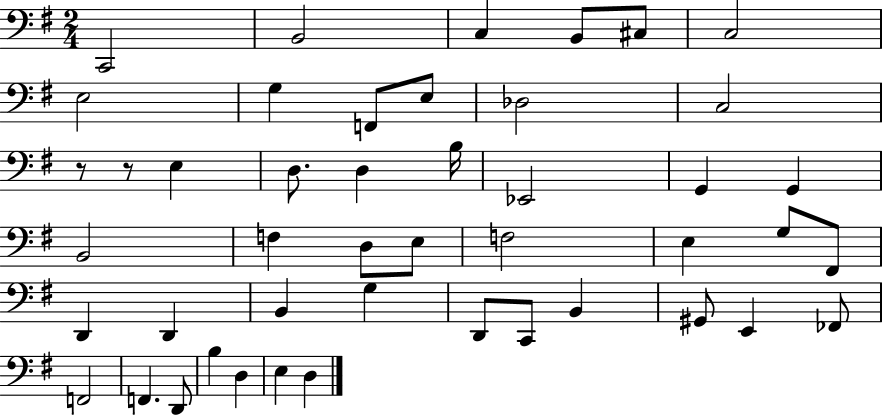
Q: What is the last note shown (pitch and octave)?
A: D3